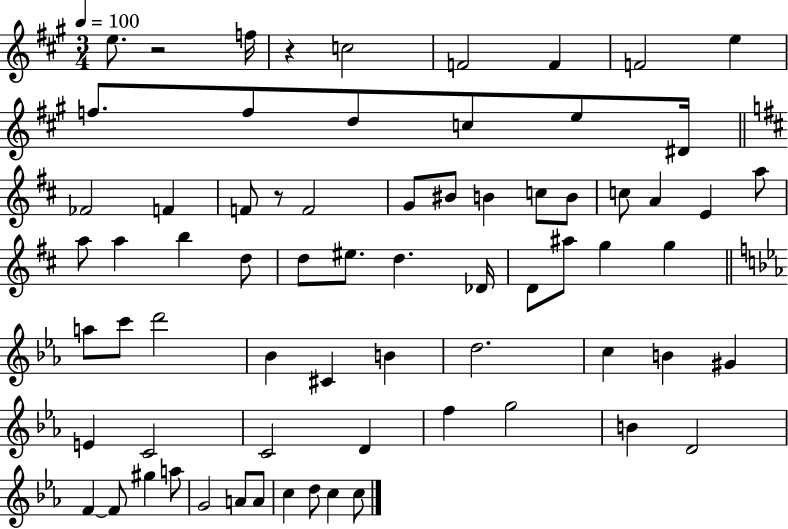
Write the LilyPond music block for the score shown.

{
  \clef treble
  \numericTimeSignature
  \time 3/4
  \key a \major
  \tempo 4 = 100
  e''8. r2 f''16 | r4 c''2 | f'2 f'4 | f'2 e''4 | \break f''8. f''8 d''8 c''8 e''8 dis'16 | \bar "||" \break \key b \minor fes'2 f'4 | f'8 r8 f'2 | g'8 bis'8 b'4 c''8 b'8 | c''8 a'4 e'4 a''8 | \break a''8 a''4 b''4 d''8 | d''8 eis''8. d''4. des'16 | d'8 ais''8 g''4 g''4 | \bar "||" \break \key ees \major a''8 c'''8 d'''2 | bes'4 cis'4 b'4 | d''2. | c''4 b'4 gis'4 | \break e'4 c'2 | c'2 d'4 | f''4 g''2 | b'4 d'2 | \break f'4~ f'8 gis''4 a''8 | g'2 a'8 a'8 | c''4 d''8 c''4 c''8 | \bar "|."
}